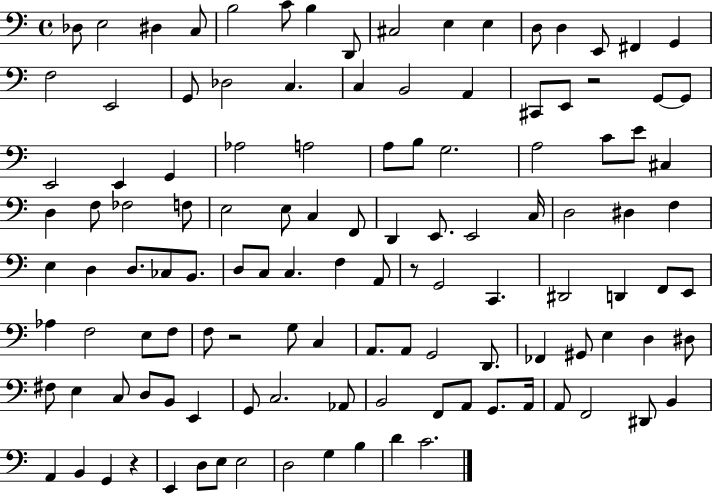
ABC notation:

X:1
T:
M:C
L:1/8
K:C clef=bass
_D, E,4 ^D,2 C, | B,4 C B,2 D,, | ^C,4 E,2 E,2 | D, D,2 E,, ^F,,2 G,,2 |
F,4 E,,4 | G,, _D,4 C,3 | C,2 B,,4 A,,2 | ^C,, E,, z4 G,,- G,, |
E,,4 E,,2 G,,2 | _A,4 =A,4 | A, B, G,6 | A,4 C E ^C,2 |
D,2 F, _F,4 =F, | E,4 E, C,2 F,, | D,,2 E,,3/2 E,,4 C,/2 | D,4 ^D,2 F,2 |
E,2 D,2 D,3/2 _C, B,,3/2 | D, C, C,3 F,2 A,, | z G,,4 C,,3 | ^D,,4 =D,,2 F,, E,, |
_A,2 F,4 E, F, | F, z4 G, C,2 | A,,3/2 A,, G,,4 D,,3/2 | _F,,2 ^G,, E,2 D,2 ^D, |
^F, E,2 C, D, B,, E,,2 | G,, C,6 _A,, | B,,4 F,, A,, G,,3/2 A,,/2 | A,, F,,4 ^D,, B,,2 |
A,,2 B,,2 G,,2 z2 | E,,2 D, E, E,4 | D,4 G,2 B,2 | D2 C6 |]